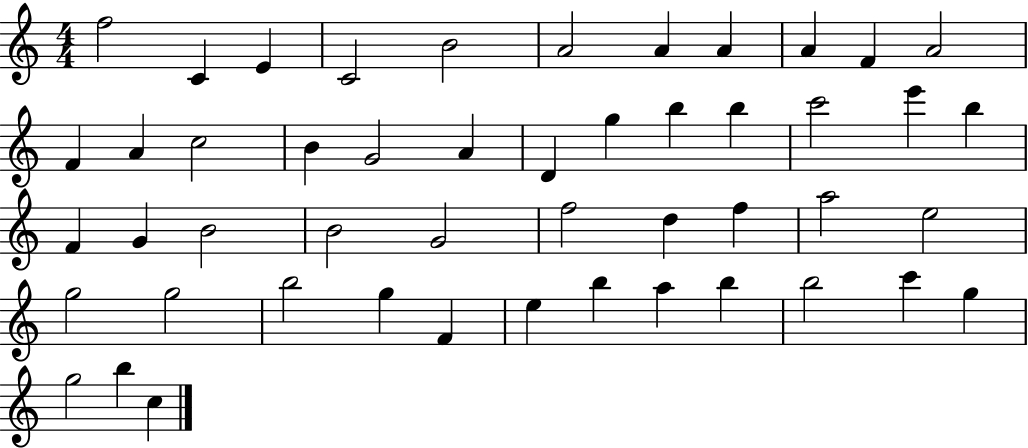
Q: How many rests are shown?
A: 0